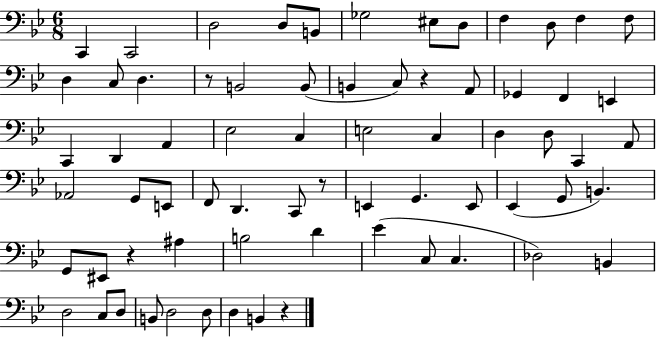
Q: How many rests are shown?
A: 5